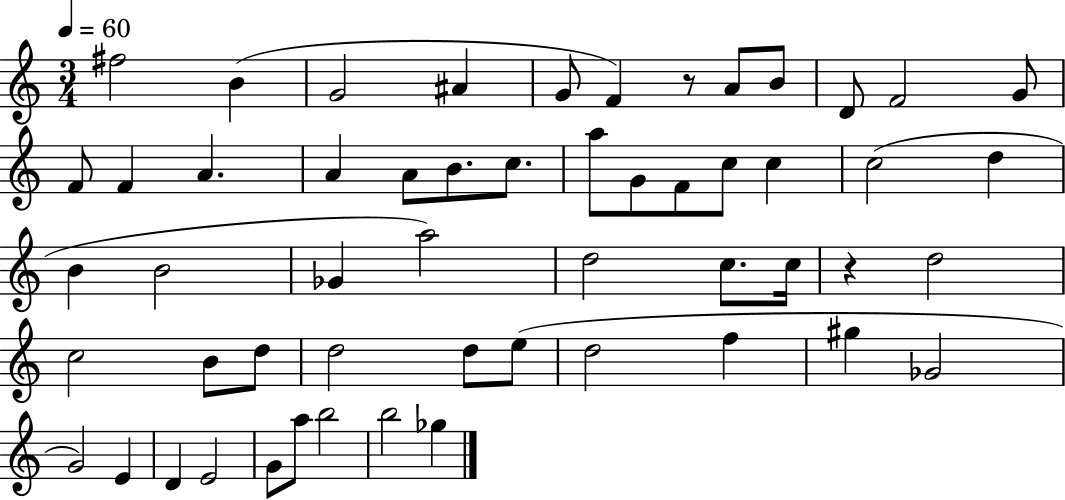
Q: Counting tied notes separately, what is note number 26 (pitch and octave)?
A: B4